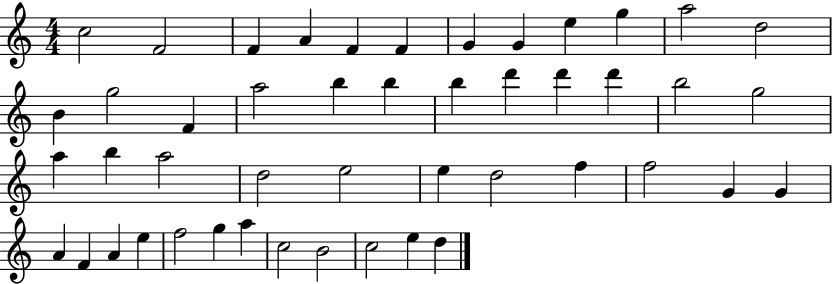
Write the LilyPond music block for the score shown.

{
  \clef treble
  \numericTimeSignature
  \time 4/4
  \key c \major
  c''2 f'2 | f'4 a'4 f'4 f'4 | g'4 g'4 e''4 g''4 | a''2 d''2 | \break b'4 g''2 f'4 | a''2 b''4 b''4 | b''4 d'''4 d'''4 d'''4 | b''2 g''2 | \break a''4 b''4 a''2 | d''2 e''2 | e''4 d''2 f''4 | f''2 g'4 g'4 | \break a'4 f'4 a'4 e''4 | f''2 g''4 a''4 | c''2 b'2 | c''2 e''4 d''4 | \break \bar "|."
}